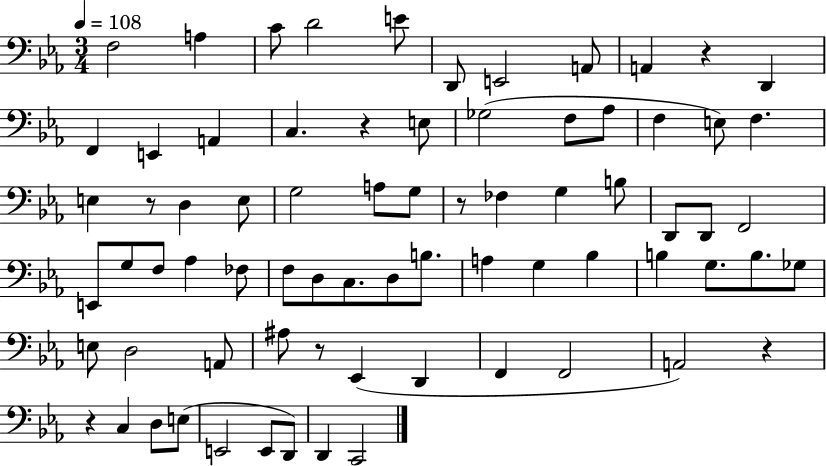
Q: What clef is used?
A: bass